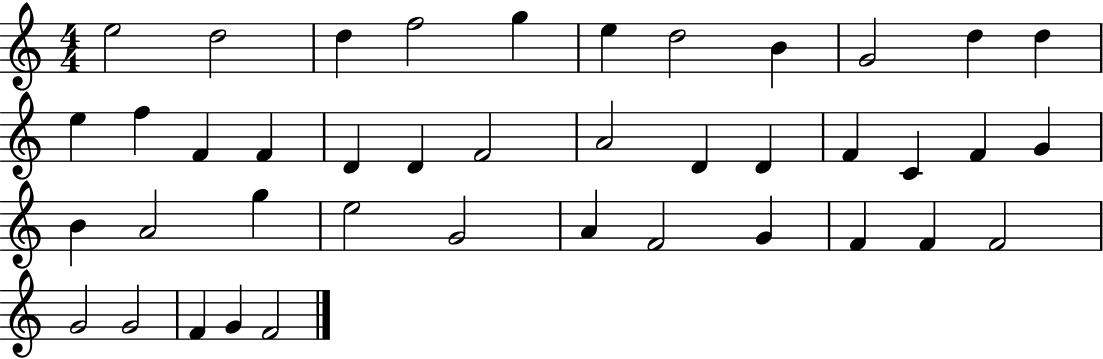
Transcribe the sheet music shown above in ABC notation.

X:1
T:
M:4/4
L:1/8
K:C
e4 d4 | d2 f4 g2 | e2 d4 B2 | G4 d2 d2 |
e2 f2 F2 F2 | D2 D2 F4 | A4 D2 D2 | F2 C2 F2 G2 |
B2 A4 g2 | e4 G4 | A2 F4 G2 | F2 F2 F4 |
G4 G4 | F2 G2 F4 |]